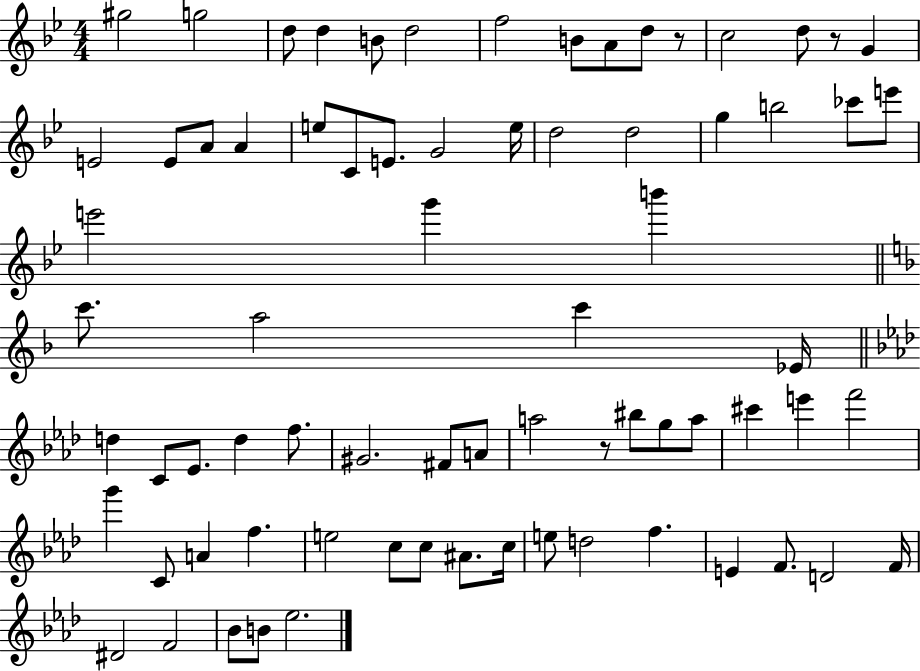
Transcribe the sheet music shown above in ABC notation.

X:1
T:
M:4/4
L:1/8
K:Bb
^g4 =g4 | d d2 =B d4 | f4 =B A d z | c4 d z G2 |
=E4 =E A A2 | =e C =E3/2 G4 =e/2 | d4 d4 | g2 =b4 _c' =e' |
=e'4 g'2 =b'2 ||
K:Dm
c'3/2 a4 c'2 _E/2 ||
K:Ab
=d2 C E3/2 =d2 f3/2 | ^G6 ^F =A | =a4 z ^b g =a | ^c'2 =e'2 f'4 |
g'2 C =A2 f3 | =e4 c c ^A3/2 c/2 | =e =d4 f3 | =E2 F3/2 =D4 F/2 |
^D4 F4 | B =B e6 |]